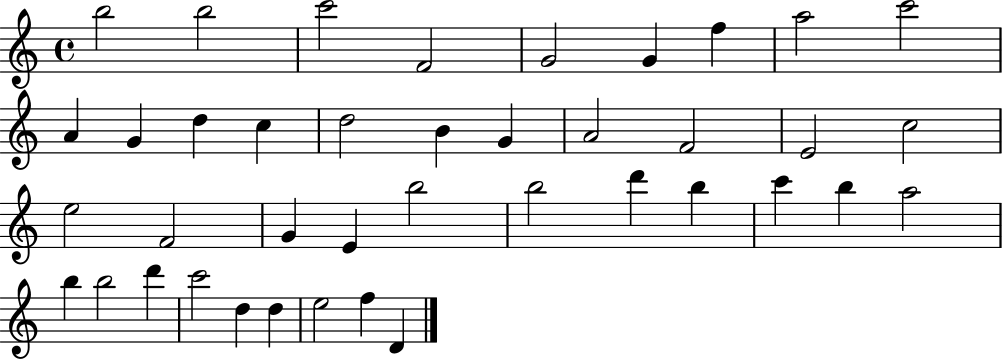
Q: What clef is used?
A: treble